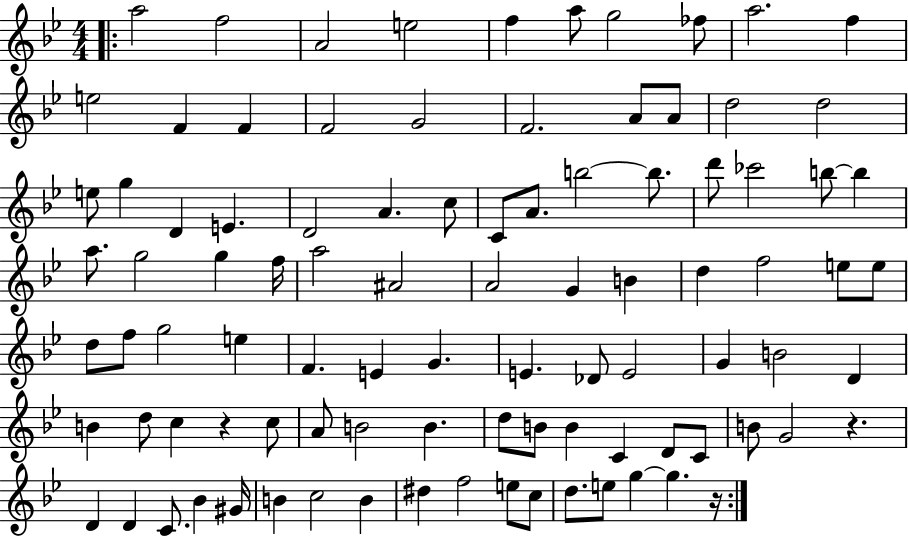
A5/h F5/h A4/h E5/h F5/q A5/e G5/h Fb5/e A5/h. F5/q E5/h F4/q F4/q F4/h G4/h F4/h. A4/e A4/e D5/h D5/h E5/e G5/q D4/q E4/q. D4/h A4/q. C5/e C4/e A4/e. B5/h B5/e. D6/e Cb6/h B5/e B5/q A5/e. G5/h G5/q F5/s A5/h A#4/h A4/h G4/q B4/q D5/q F5/h E5/e E5/e D5/e F5/e G5/h E5/q F4/q. E4/q G4/q. E4/q. Db4/e E4/h G4/q B4/h D4/q B4/q D5/e C5/q R/q C5/e A4/e B4/h B4/q. D5/e B4/e B4/q C4/q D4/e C4/e B4/e G4/h R/q. D4/q D4/q C4/e. Bb4/q G#4/s B4/q C5/h B4/q D#5/q F5/h E5/e C5/e D5/e. E5/e G5/q G5/q. R/s